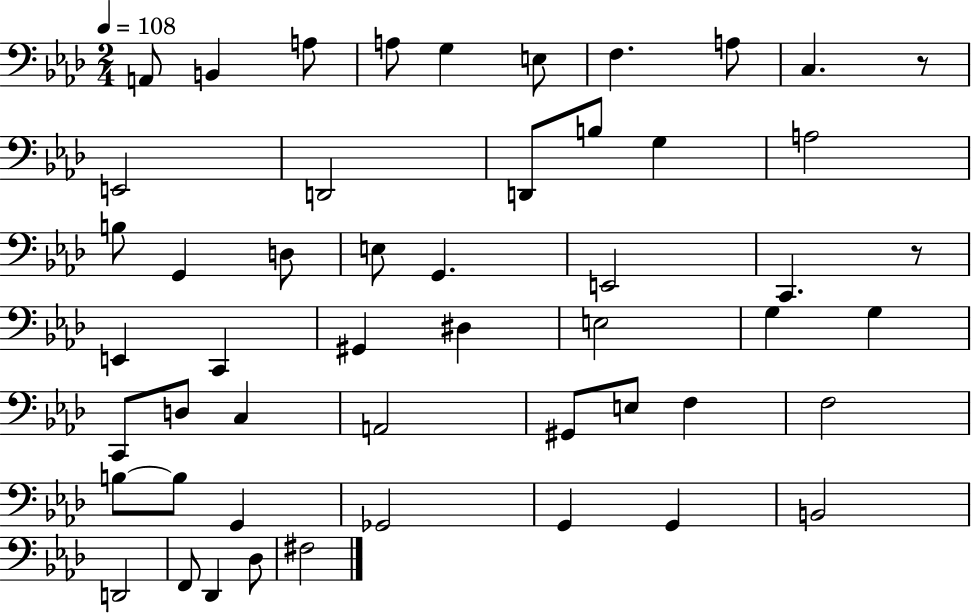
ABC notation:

X:1
T:
M:2/4
L:1/8
Q:1/4=108
K:Ab clef=bass
=A,, =B,,2 =A, | =A, G,2 =E, | F,3 =A, | C,3 z |
=E,,4 | =D,,4 | =D,, =B, G,2 | =A,4 |
=B, G,,2 =D, | =E, G,,3 | =E,,4 | C,,3 z |
=E,,2 C,,2 | ^G,,2 ^D,2 | =E,4 | G,2 G,2 |
C,, =D, C,2 | =A,,4 | ^G,, =E, F,2 | F,4 |
=B,- =B, G,,2 | _G,,4 | G,,2 G,,2 | =B,,4 |
=D,,4 | F,, D,,2 D, | ^F,4 |]